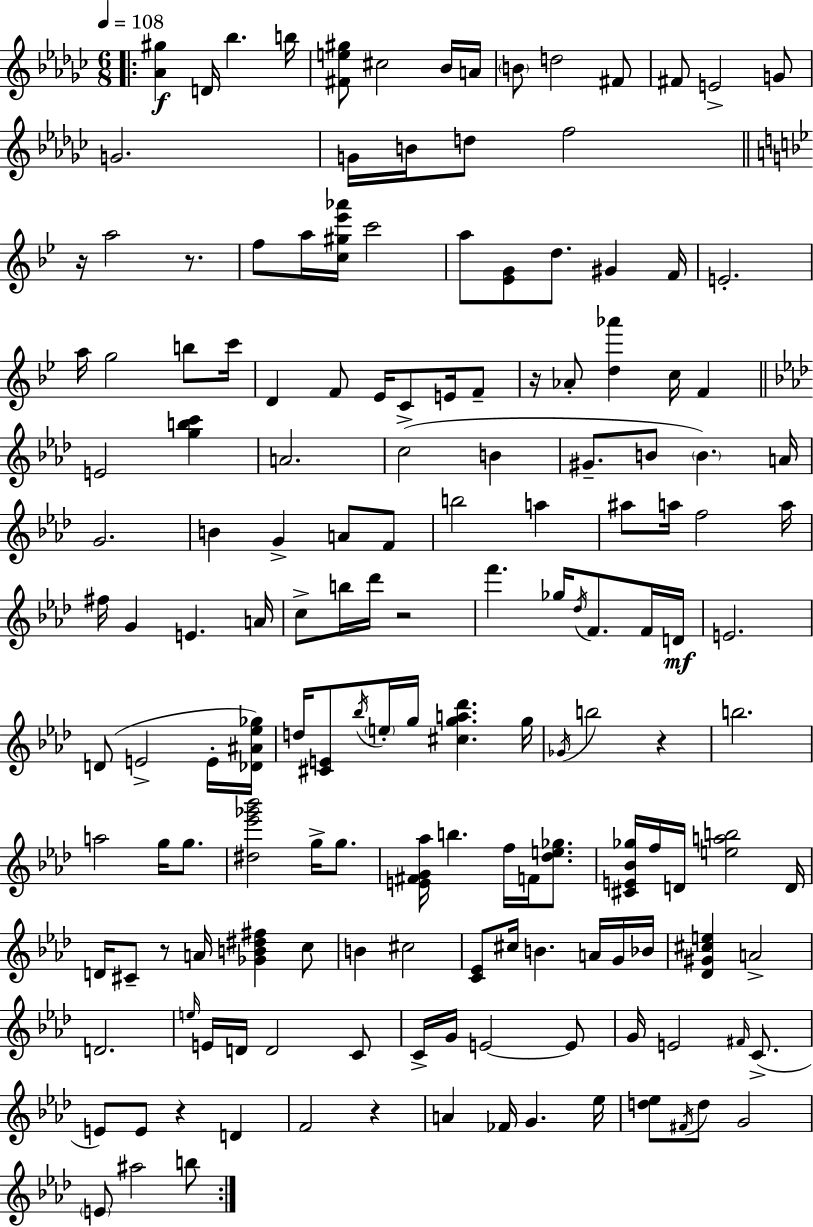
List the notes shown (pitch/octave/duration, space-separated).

[Ab4,G#5]/q D4/s Bb5/q. B5/s [F#4,E5,G#5]/e C#5/h Bb4/s A4/s B4/e D5/h F#4/e F#4/e E4/h G4/e G4/h. G4/s B4/s D5/e F5/h R/s A5/h R/e. F5/e A5/s [C5,G#5,Eb6,Ab6]/s C6/h A5/e [Eb4,G4]/e D5/e. G#4/q F4/s E4/h. A5/s G5/h B5/e C6/s D4/q F4/e Eb4/s C4/e E4/s F4/e R/s Ab4/e [D5,Ab6]/q C5/s F4/q E4/h [G5,B5,C6]/q A4/h. C5/h B4/q G#4/e. B4/e B4/q. A4/s G4/h. B4/q G4/q A4/e F4/e B5/h A5/q A#5/e A5/s F5/h A5/s F#5/s G4/q E4/q. A4/s C5/e B5/s Db6/s R/h F6/q. Gb5/s {Db5/s} F4/e. F4/s D4/s E4/h. D4/e E4/h E4/s [Db4,A#4,Eb5,Gb5]/s D5/s [C#4,E4]/e {Bb5/s} E5/s G5/s [C#5,G5,A5,Db6]/q. G5/s {Gb4/s} B5/h R/q B5/h. A5/h G5/s G5/e. [D#5,Eb6,Gb6,Bb6]/h G5/s G5/e. [E4,F#4,G4,Ab5]/s B5/q. F5/s F4/s [Db5,E5,Gb5]/e. [C#4,E4,Bb4,Gb5]/s F5/s D4/s [E5,A5,B5]/h D4/s D4/s C#4/e R/e A4/s [Gb4,B4,D#5,F#5]/q C5/e B4/q C#5/h [C4,Eb4]/e C#5/s B4/q. A4/s G4/s Bb4/s [Db4,G#4,C#5,E5]/q A4/h D4/h. {E5/s} E4/s D4/s D4/h C4/e C4/s G4/s E4/h E4/e G4/s E4/h {F#4/s} C4/e. E4/e E4/e R/q D4/q F4/h R/q A4/q Fb4/s G4/q. Eb5/s [D5,Eb5]/e {F#4/s} D5/e G4/h E4/e A#5/h B5/e